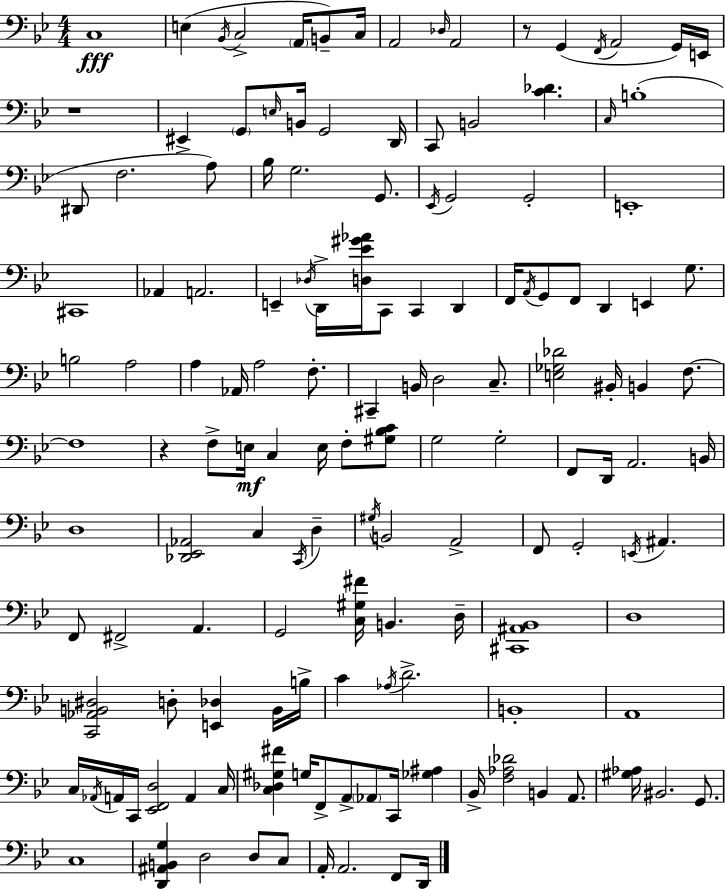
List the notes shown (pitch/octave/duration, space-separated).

C3/w E3/q {Bb2/s} C3/h A2/s B2/e C3/s A2/h {Db3/s} A2/h R/e G2/q {F2/s} A2/h G2/s E2/s R/w E#2/q G2/e {E3/s} B2/s G2/h D2/s C2/e B2/h [C4,Db4]/q. {C3/s} B3/w D#2/e F3/h. A3/e Bb3/s G3/h. G2/e. {Eb2/s} G2/h G2/h E2/w C#2/w Ab2/q A2/h. E2/q {Db3/s} D2/s [D3,Eb4,G#4,Ab4]/s C2/e C2/q D2/q F2/s {A2/s} G2/e F2/e D2/q E2/q G3/e. B3/h A3/h A3/q Ab2/s A3/h F3/e. C#2/q B2/s D3/h C3/e. [E3,Gb3,Db4]/h B#2/s B2/q F3/e. F3/w R/q F3/e E3/s C3/q E3/s F3/e [G#3,Bb3,C4]/e G3/h G3/h F2/e D2/s A2/h. B2/s D3/w [Db2,Eb2,Ab2]/h C3/q {C2/s} D3/q {G#3/s} B2/h A2/h F2/e G2/h {E2/s} A#2/q. F2/e F#2/h A2/q. G2/h [C3,G#3,F#4]/s B2/q. D3/s [C#2,A#2,Bb2]/w D3/w [C2,Ab2,B2,D#3]/h D3/e [E2,Db3]/q B2/s B3/s C4/q {Ab3/s} D4/h. B2/w A2/w C3/s {Ab2/s} A2/s C2/s [Eb2,F2,D3]/h A2/q C3/s [C3,Db3,G#3,F#4]/q G3/s F2/e A2/e Ab2/e C2/s [Gb3,A#3]/q Bb2/s [F3,Ab3,Db4]/h B2/q A2/e. [G#3,Ab3]/s B#2/h. G2/e. C3/w [D2,A#2,B2,G3]/q D3/h D3/e C3/e A2/s A2/h. F2/e D2/s